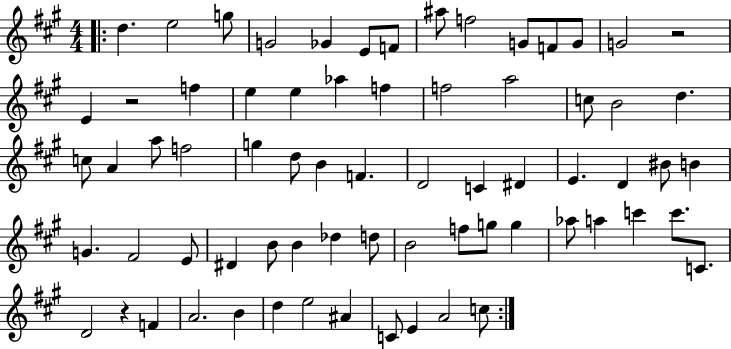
{
  \clef treble
  \numericTimeSignature
  \time 4/4
  \key a \major
  \repeat volta 2 { \bar ".|:" d''4. e''2 g''8 | g'2 ges'4 e'8 f'8 | ais''8 f''2 g'8 f'8 g'8 | g'2 r2 | \break e'4 r2 f''4 | e''4 e''4 aes''4 f''4 | f''2 a''2 | c''8 b'2 d''4. | \break c''8 a'4 a''8 f''2 | g''4 d''8 b'4 f'4. | d'2 c'4 dis'4 | e'4. d'4 bis'8 b'4 | \break g'4. fis'2 e'8 | dis'4 b'8 b'4 des''4 d''8 | b'2 f''8 g''8 g''4 | aes''8 a''4 c'''4 c'''8. c'8. | \break d'2 r4 f'4 | a'2. b'4 | d''4 e''2 ais'4 | c'8 e'4 a'2 c''8 | \break }
}